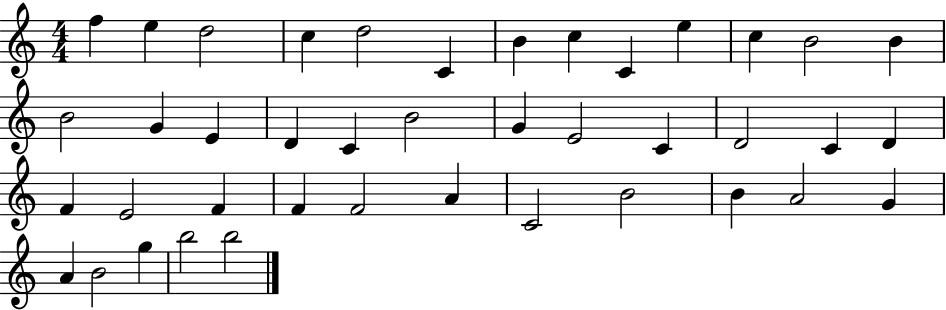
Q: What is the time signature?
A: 4/4